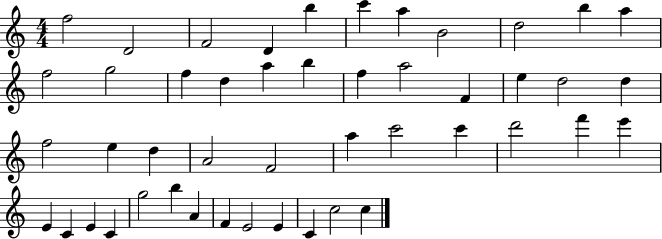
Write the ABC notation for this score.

X:1
T:
M:4/4
L:1/8
K:C
f4 D4 | F4 D2 b2 | c'2 a2 B4 | d4 b2 a2 |
f4 g4 | f2 d2 a2 b2 | f2 a4 F2 | e2 d4 d2 |
f4 e2 d2 | A4 F4 | a2 c'4 c'2 | d'4 f'2 e'2 |
E2 C2 E2 C2 | g4 b2 A2 | F2 E4 E2 | C2 c4 c2 |]